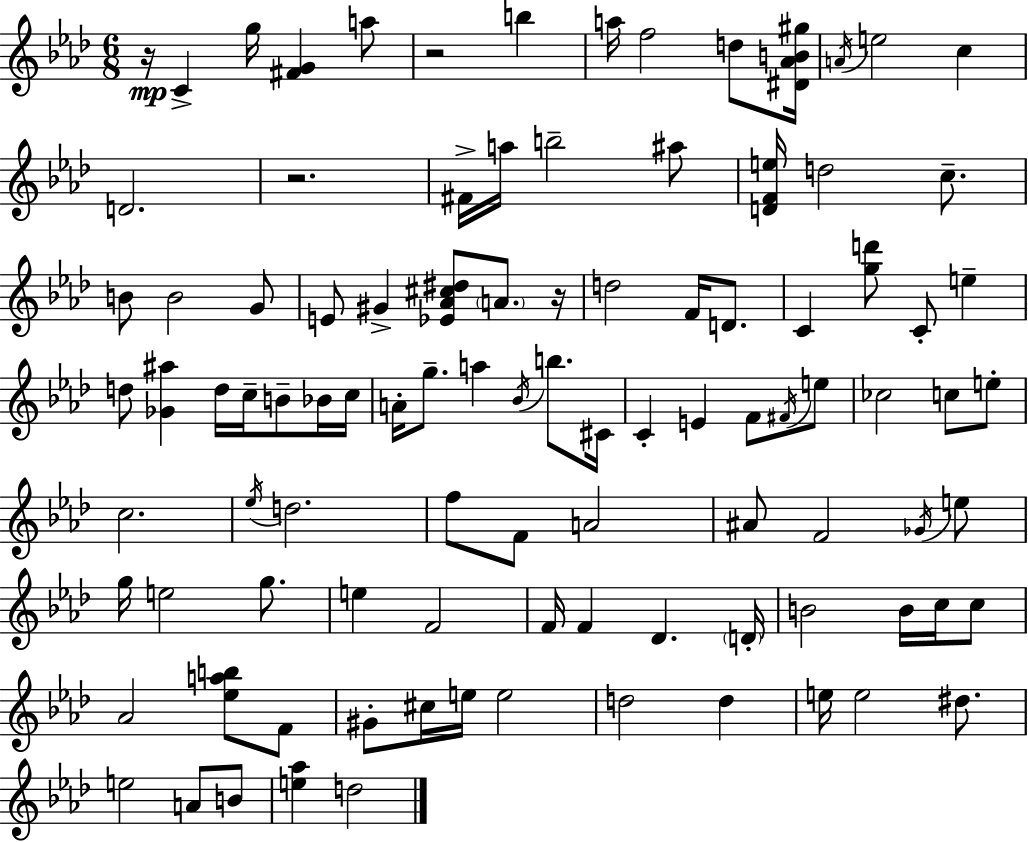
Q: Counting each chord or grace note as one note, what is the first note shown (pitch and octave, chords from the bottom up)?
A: C4